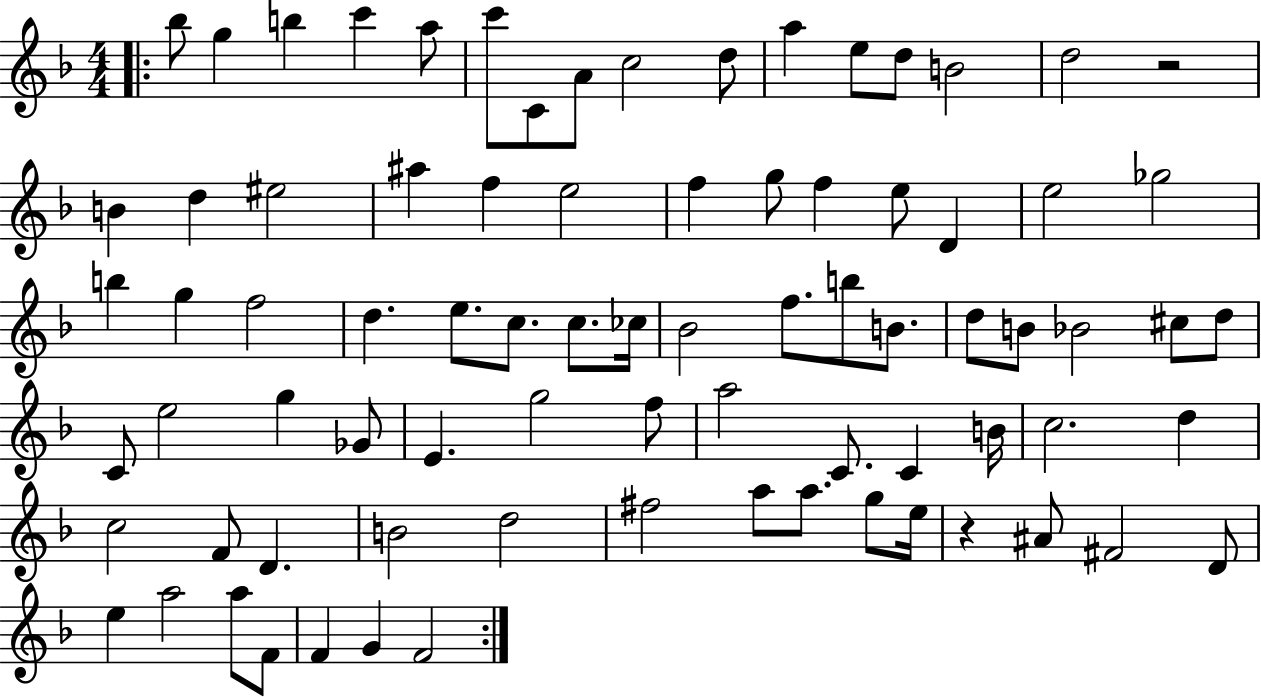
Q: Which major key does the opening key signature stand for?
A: F major